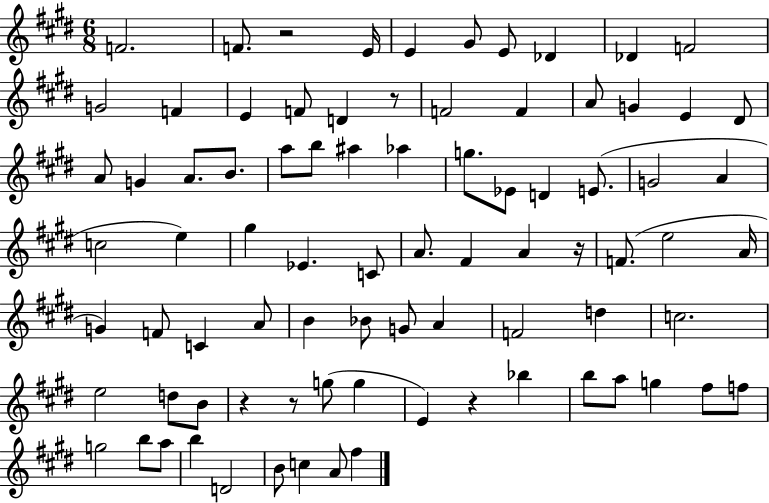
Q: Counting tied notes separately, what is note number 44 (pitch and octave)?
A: E5